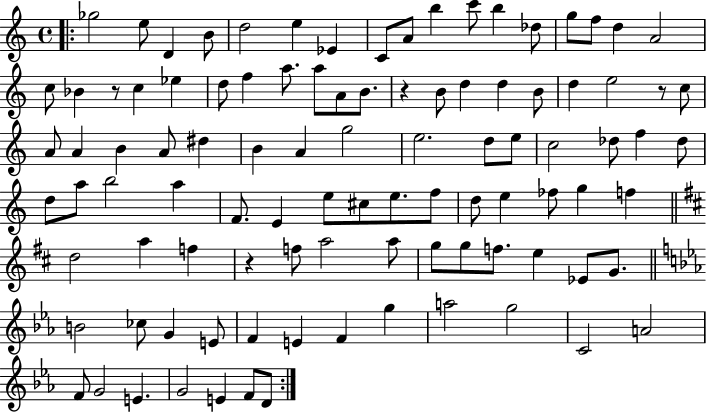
X:1
T:
M:C
L:1/8
K:C
|: _g4 e D2 B | d4 e2 _E2 | C A b2 c' b2 _d | g f d2 A4 |
c _B2 z c2 _e2 | d f2 a3/2 a A B3/2 | z2 B d2 d2 B | d2 e4 z c |
A A2 B2 A ^d2 | B2 A2 g4 | e6 d e | c4 _d f2 _d |
d a b4 a2 | F3/2 E2 e ^c e3/2 f | d e2 _f g2 =f2 ||
K:Bm
d4 a2 =f2 | z2 =f a4 a | g g =f3/2 e2 _E G3/2 ||
K:Eb
=B4 _c G2 =E | F2 =E2 F2 g2 | =a4 g4 | C4 =A4 |
F G4 =E3 | G4 =E2 F D :|